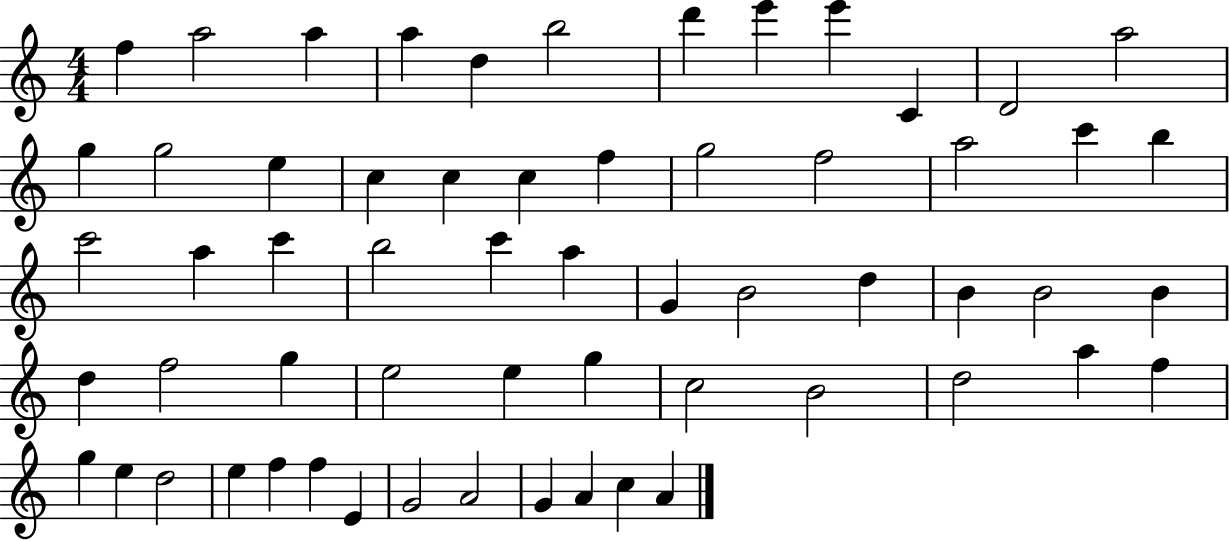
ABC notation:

X:1
T:
M:4/4
L:1/8
K:C
f2 a4 a2 | a2 d2 b4 | d'2 e'2 e'2 C2 | D4 a4 |
g2 g4 e2 | c2 c2 c2 f2 | g4 f4 | a4 c'2 b2 |
c'4 a2 c'2 | b4 c'2 a2 | G2 B4 d2 | B2 B4 B2 |
d2 f4 g2 | e4 e2 g2 | c4 B4 | d4 a2 f2 |
g2 e2 d4 | e2 f2 f2 E2 | G4 A4 | G2 A2 c2 A2 |]